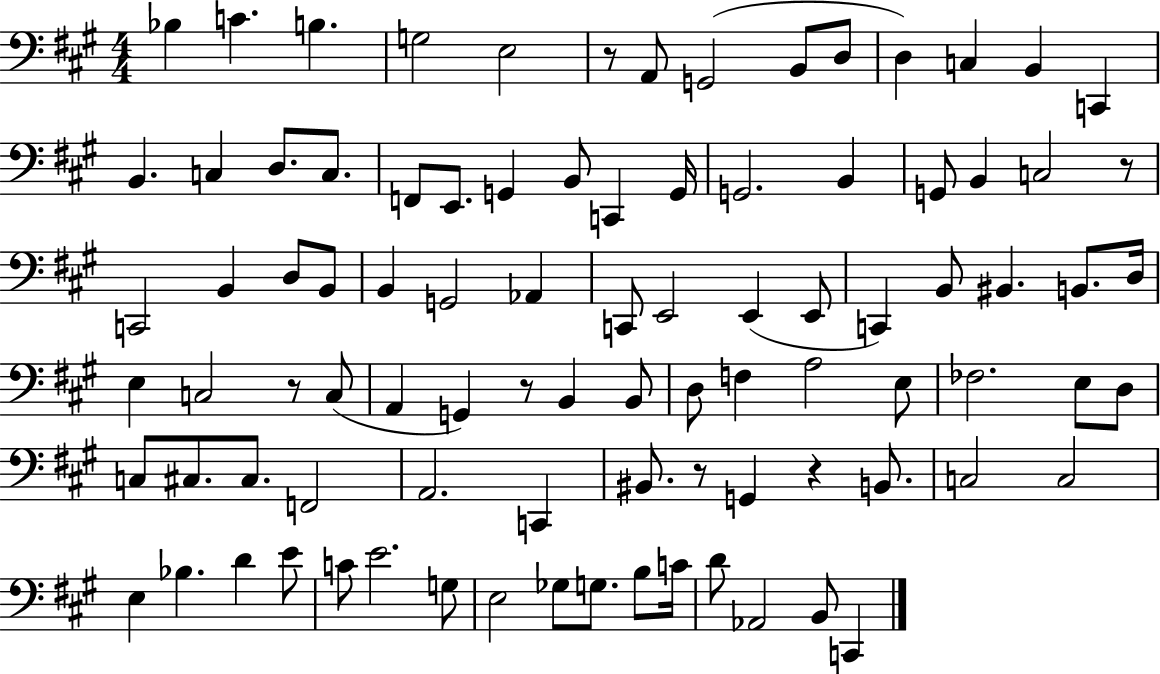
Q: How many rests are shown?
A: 6